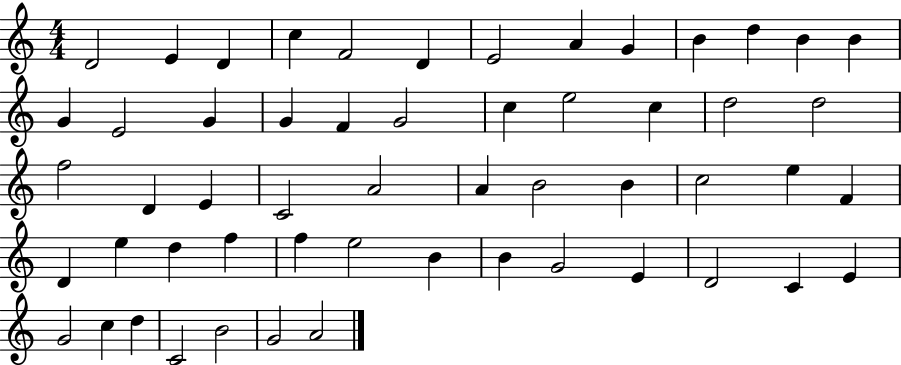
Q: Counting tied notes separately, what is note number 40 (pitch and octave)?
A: F5